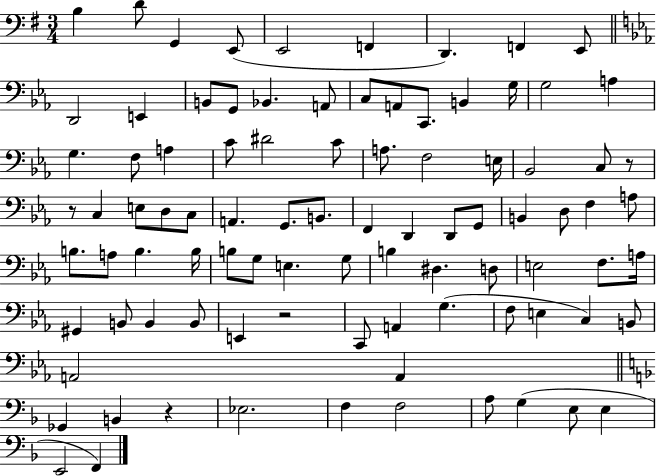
{
  \clef bass
  \numericTimeSignature
  \time 3/4
  \key g \major
  b4 d'8 g,4 e,8( | e,2 f,4 | d,4.) f,4 e,8 | \bar "||" \break \key ees \major d,2 e,4 | b,8 g,8 bes,4. a,8 | c8 a,8 c,8. b,4 g16 | g2 a4 | \break g4. f8 a4 | c'8 dis'2 c'8 | a8. f2 e16 | bes,2 c8 r8 | \break r8 c4 e8 d8 c8 | a,4. g,8. b,8. | f,4 d,4 d,8 g,8 | b,4 d8 f4 a8 | \break b8. a8 b4. b16 | b8 g8 e4. g8 | b4 dis4. d8 | e2 f8. a16 | \break gis,4 b,8 b,4 b,8 | e,4 r2 | c,8 a,4 g4.( | f8 e4 c4) b,8 | \break a,2 a,4 | \bar "||" \break \key f \major ges,4 b,4 r4 | ees2. | f4 f2 | a8 g4( e8 e4 | \break e,2 f,4) | \bar "|."
}